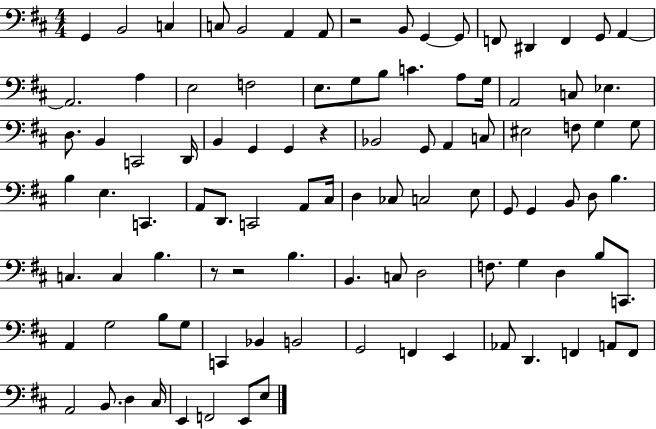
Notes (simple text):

G2/q B2/h C3/q C3/e B2/h A2/q A2/e R/h B2/e G2/q G2/e F2/e D#2/q F2/q G2/e A2/q A2/h. A3/q E3/h F3/h E3/e. G3/e B3/e C4/q. A3/e G3/s A2/h C3/e Eb3/q. D3/e. B2/q C2/h D2/s B2/q G2/q G2/q R/q Bb2/h G2/e A2/q C3/e E#3/h F3/e G3/q G3/e B3/q E3/q. C2/q. A2/e D2/e. C2/h A2/e C#3/s D3/q Cb3/e C3/h E3/e G2/e G2/q B2/e D3/e B3/q. C3/q. C3/q B3/q. R/e R/h B3/q. B2/q. C3/e D3/h F3/e. G3/q D3/q B3/e C2/e. A2/q G3/h B3/e G3/e C2/q Bb2/q B2/h G2/h F2/q E2/q Ab2/e D2/q. F2/q A2/e F2/e A2/h B2/e. D3/q C#3/s E2/q F2/h E2/e E3/e